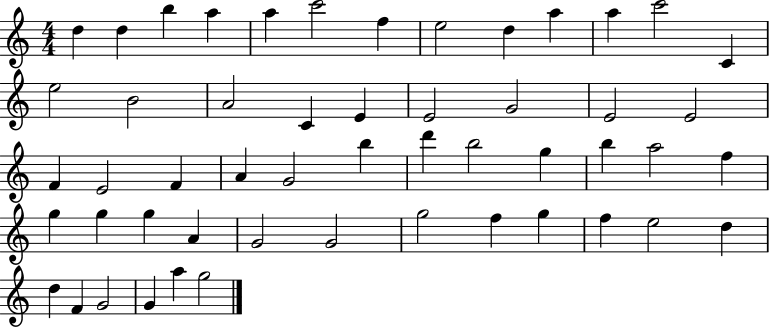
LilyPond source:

{
  \clef treble
  \numericTimeSignature
  \time 4/4
  \key c \major
  d''4 d''4 b''4 a''4 | a''4 c'''2 f''4 | e''2 d''4 a''4 | a''4 c'''2 c'4 | \break e''2 b'2 | a'2 c'4 e'4 | e'2 g'2 | e'2 e'2 | \break f'4 e'2 f'4 | a'4 g'2 b''4 | d'''4 b''2 g''4 | b''4 a''2 f''4 | \break g''4 g''4 g''4 a'4 | g'2 g'2 | g''2 f''4 g''4 | f''4 e''2 d''4 | \break d''4 f'4 g'2 | g'4 a''4 g''2 | \bar "|."
}